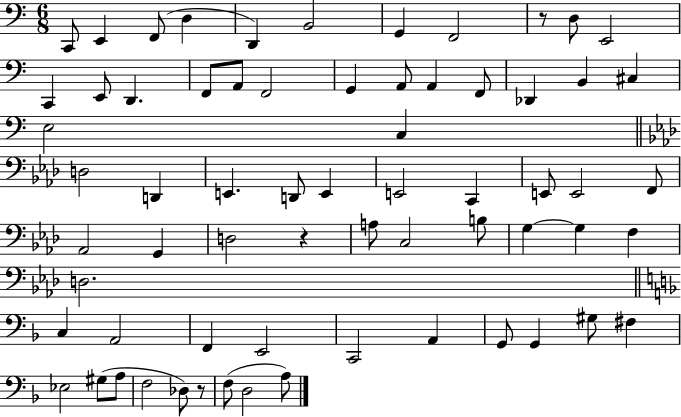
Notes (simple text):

C2/e E2/q F2/e D3/q D2/q B2/h G2/q F2/h R/e D3/e E2/h C2/q E2/e D2/q. F2/e A2/e F2/h G2/q A2/e A2/q F2/e Db2/q B2/q C#3/q E3/h C3/q D3/h D2/q E2/q. D2/e E2/q E2/h C2/q E2/e E2/h F2/e Ab2/h G2/q D3/h R/q A3/e C3/h B3/e G3/q G3/q F3/q D3/h. C3/q A2/h F2/q E2/h C2/h A2/q G2/e G2/q G#3/e F#3/q Eb3/h G#3/e A3/e F3/h Db3/e R/e F3/e D3/h A3/e